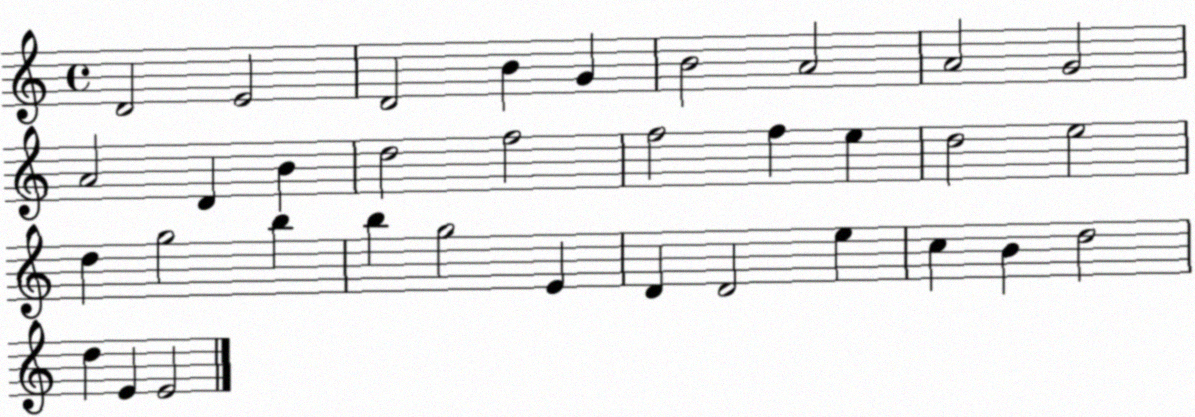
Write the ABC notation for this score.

X:1
T:
M:C
L:1/8
K:C
D4 E4 | D4 B2 G2 | B4 A4 | A4 G4 |
A4 D2 B2 | d4 f4 | f4 f2 e2 | d4 e4 |
d2 g4 b2 | b2 g4 E2 | D2 D4 e2 | c2 B2 d4 |
d2 E2 E4 |]